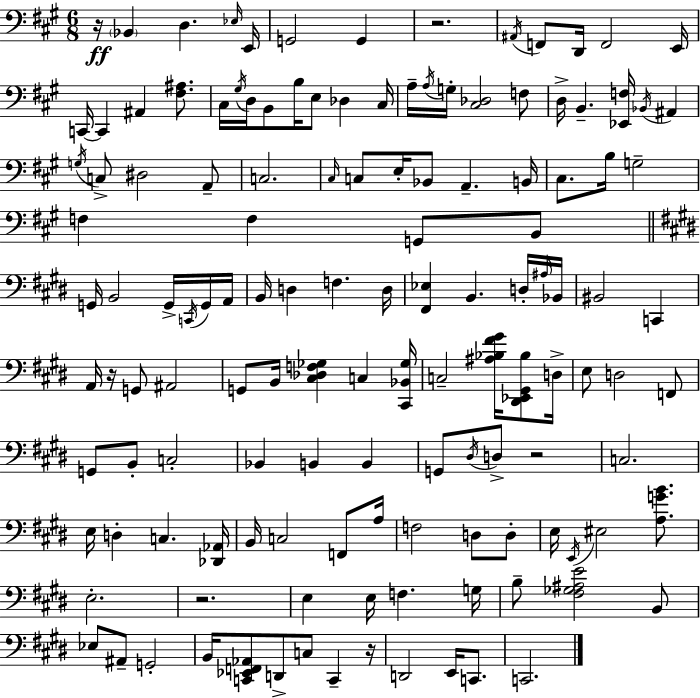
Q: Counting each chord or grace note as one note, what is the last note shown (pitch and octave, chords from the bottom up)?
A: C2